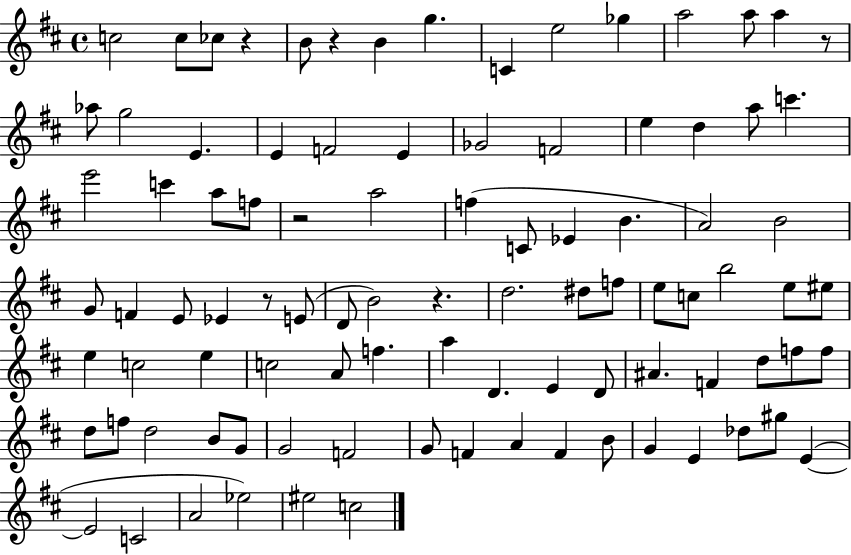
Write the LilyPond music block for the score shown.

{
  \clef treble
  \time 4/4
  \defaultTimeSignature
  \key d \major
  c''2 c''8 ces''8 r4 | b'8 r4 b'4 g''4. | c'4 e''2 ges''4 | a''2 a''8 a''4 r8 | \break aes''8 g''2 e'4. | e'4 f'2 e'4 | ges'2 f'2 | e''4 d''4 a''8 c'''4. | \break e'''2 c'''4 a''8 f''8 | r2 a''2 | f''4( c'8 ees'4 b'4. | a'2) b'2 | \break g'8 f'4 e'8 ees'4 r8 e'8( | d'8 b'2) r4. | d''2. dis''8 f''8 | e''8 c''8 b''2 e''8 eis''8 | \break e''4 c''2 e''4 | c''2 a'8 f''4. | a''4 d'4. e'4 d'8 | ais'4. f'4 d''8 f''8 f''8 | \break d''8 f''8 d''2 b'8 g'8 | g'2 f'2 | g'8 f'4 a'4 f'4 b'8 | g'4 e'4 des''8 gis''8 e'4~( | \break e'2 c'2 | a'2 ees''2) | eis''2 c''2 | \bar "|."
}